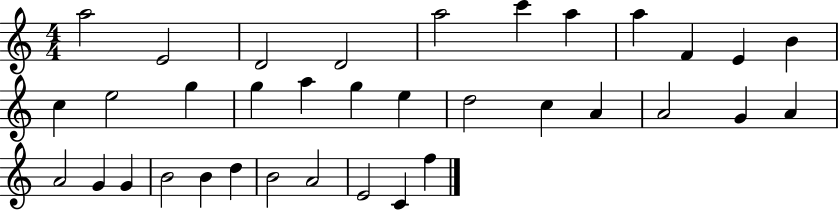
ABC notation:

X:1
T:
M:4/4
L:1/8
K:C
a4 E4 | D4 D4 | a4 c'2 a2 | a2 F2 E2 B2 |
c2 e4 g2 | g2 a2 g2 e2 | d4 c2 A2 | A4 G2 A2 |
A4 G2 G2 | B4 B2 d2 | B4 A4 | E4 C2 f2 |]